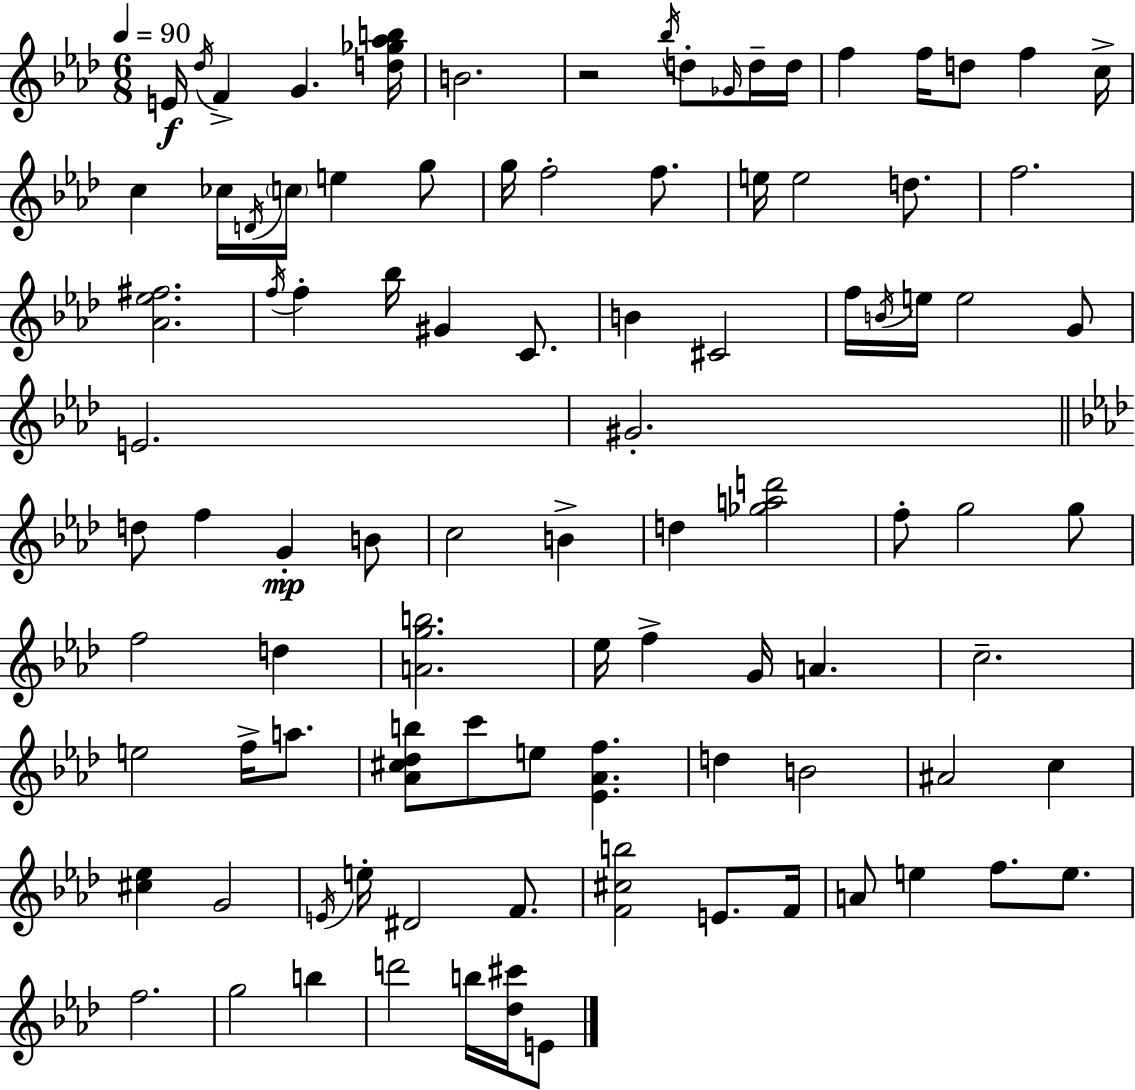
{
  \clef treble
  \numericTimeSignature
  \time 6/8
  \key f \minor
  \tempo 4 = 90
  e'16\f \acciaccatura { des''16 } f'4-> g'4. <d'' ges'' aes'' b''>16 | b'2. | r2 \acciaccatura { bes''16 } d''8-. \grace { ges'16 } d''16-- d''16 | f''4 f''16 d''8 f''4 c''16-> | \break c''4 ces''16 \acciaccatura { d'16 } \parenthesize c''16 e''4 g''8 | g''16 f''2-. f''8. | e''16 e''2 d''8. | f''2. | \break <aes' ees'' fis''>2. | \acciaccatura { f''16 } f''4-. bes''16 gis'4 c'8. | b'4 cis'2 | f''16 \acciaccatura { b'16 } e''16 e''2 g'8 | \break e'2. | gis'2.-. | \bar "||" \break \key aes \major d''8 f''4 g'4-.\mp b'8 | c''2 b'4-> | d''4 <ges'' a'' d'''>2 | f''8-. g''2 g''8 | \break f''2 d''4 | <a' g'' b''>2. | ees''16 f''4-> g'16 a'4. | c''2.-- | \break e''2 f''16-> a''8. | <aes' cis'' des'' b''>8 c'''8 e''8 <ees' aes' f''>4. | d''4 b'2 | ais'2 c''4 | \break <cis'' ees''>4 g'2 | \acciaccatura { e'16 } e''16-. dis'2 f'8. | <f' cis'' b''>2 e'8. f'16 | a'8 e''4 f''8. e''8. | \break f''2. | g''2 b''4 | d'''2 b''16 <des'' cis'''>16 e'8 | \bar "|."
}